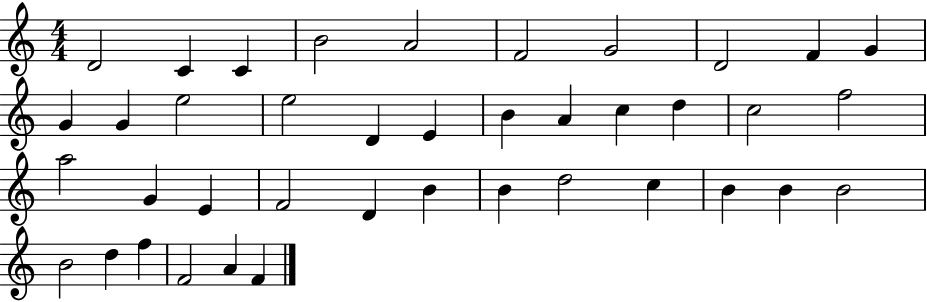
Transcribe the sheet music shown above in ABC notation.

X:1
T:
M:4/4
L:1/8
K:C
D4 C2 C2 | B4 A4 | F4 G4 | D4 F2 G2 |
G2 G2 e4 | e4 D2 E2 | B2 A2 c2 d2 | c4 f4 |
a4 G2 E2 | F4 D2 B2 | B2 d4 c2 | B2 B2 B4 |
B4 d2 f2 | F4 A2 F2 |]